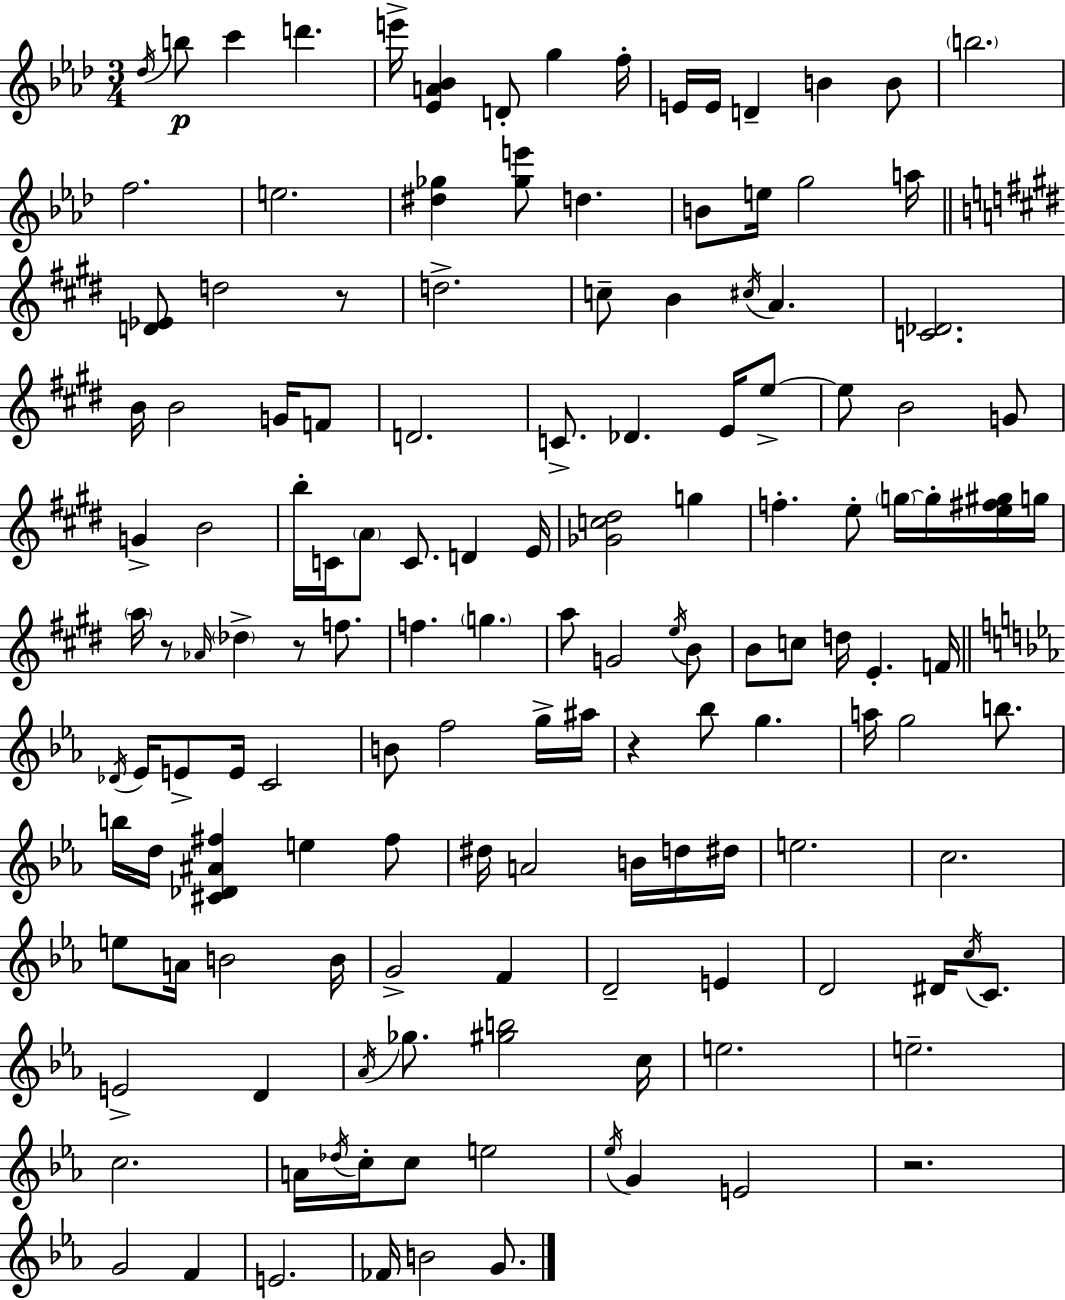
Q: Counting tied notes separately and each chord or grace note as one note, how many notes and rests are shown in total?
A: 141